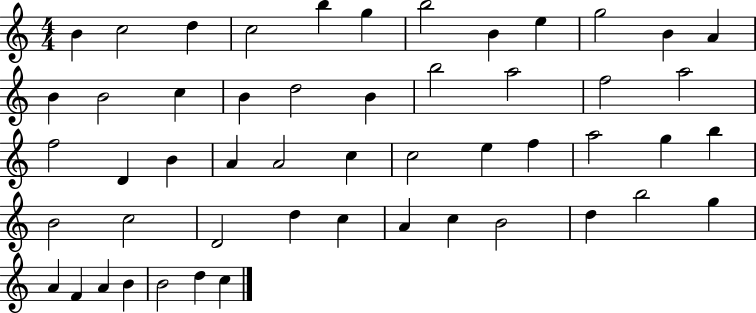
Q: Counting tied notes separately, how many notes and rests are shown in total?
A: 52